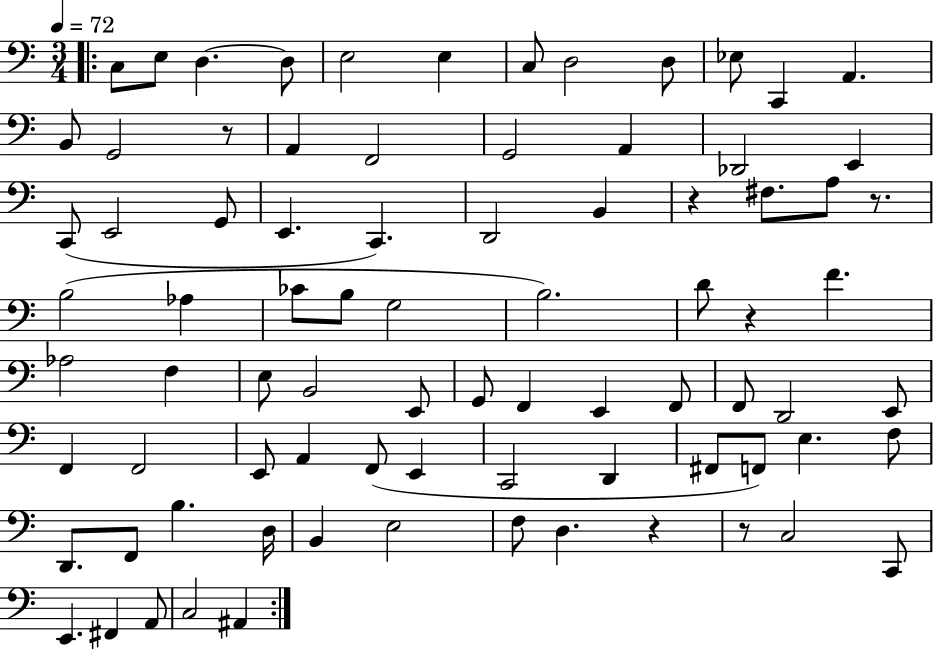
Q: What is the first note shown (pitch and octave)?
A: C3